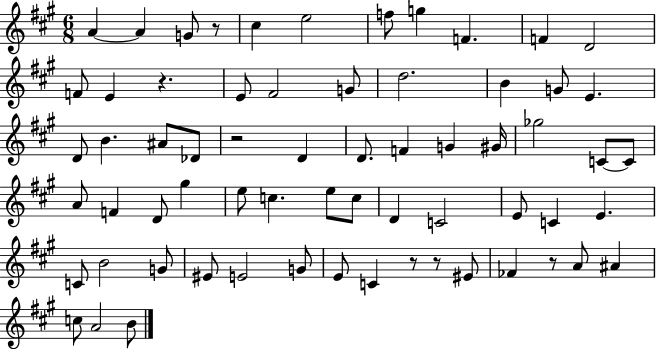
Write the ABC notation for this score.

X:1
T:
M:6/8
L:1/8
K:A
A2- A2 =G z | c2 e4 | =f =g2 =F3 | =F2 D4 |
=F E2 z3 | E F4 =G | d6 | B2 =G E3 |
D B3 ^A _D | z4 D2 | D3/2 =F2 =G2 ^G/2 | _g4 =C- =C |
A =F2 D g2 | e =c3 e =c | D2 =C4 | E =C2 E3 |
=C B4 =G | ^E =E4 =G | E =C2 z z ^E | _F2 z A ^A2 |
=c A4 B |]